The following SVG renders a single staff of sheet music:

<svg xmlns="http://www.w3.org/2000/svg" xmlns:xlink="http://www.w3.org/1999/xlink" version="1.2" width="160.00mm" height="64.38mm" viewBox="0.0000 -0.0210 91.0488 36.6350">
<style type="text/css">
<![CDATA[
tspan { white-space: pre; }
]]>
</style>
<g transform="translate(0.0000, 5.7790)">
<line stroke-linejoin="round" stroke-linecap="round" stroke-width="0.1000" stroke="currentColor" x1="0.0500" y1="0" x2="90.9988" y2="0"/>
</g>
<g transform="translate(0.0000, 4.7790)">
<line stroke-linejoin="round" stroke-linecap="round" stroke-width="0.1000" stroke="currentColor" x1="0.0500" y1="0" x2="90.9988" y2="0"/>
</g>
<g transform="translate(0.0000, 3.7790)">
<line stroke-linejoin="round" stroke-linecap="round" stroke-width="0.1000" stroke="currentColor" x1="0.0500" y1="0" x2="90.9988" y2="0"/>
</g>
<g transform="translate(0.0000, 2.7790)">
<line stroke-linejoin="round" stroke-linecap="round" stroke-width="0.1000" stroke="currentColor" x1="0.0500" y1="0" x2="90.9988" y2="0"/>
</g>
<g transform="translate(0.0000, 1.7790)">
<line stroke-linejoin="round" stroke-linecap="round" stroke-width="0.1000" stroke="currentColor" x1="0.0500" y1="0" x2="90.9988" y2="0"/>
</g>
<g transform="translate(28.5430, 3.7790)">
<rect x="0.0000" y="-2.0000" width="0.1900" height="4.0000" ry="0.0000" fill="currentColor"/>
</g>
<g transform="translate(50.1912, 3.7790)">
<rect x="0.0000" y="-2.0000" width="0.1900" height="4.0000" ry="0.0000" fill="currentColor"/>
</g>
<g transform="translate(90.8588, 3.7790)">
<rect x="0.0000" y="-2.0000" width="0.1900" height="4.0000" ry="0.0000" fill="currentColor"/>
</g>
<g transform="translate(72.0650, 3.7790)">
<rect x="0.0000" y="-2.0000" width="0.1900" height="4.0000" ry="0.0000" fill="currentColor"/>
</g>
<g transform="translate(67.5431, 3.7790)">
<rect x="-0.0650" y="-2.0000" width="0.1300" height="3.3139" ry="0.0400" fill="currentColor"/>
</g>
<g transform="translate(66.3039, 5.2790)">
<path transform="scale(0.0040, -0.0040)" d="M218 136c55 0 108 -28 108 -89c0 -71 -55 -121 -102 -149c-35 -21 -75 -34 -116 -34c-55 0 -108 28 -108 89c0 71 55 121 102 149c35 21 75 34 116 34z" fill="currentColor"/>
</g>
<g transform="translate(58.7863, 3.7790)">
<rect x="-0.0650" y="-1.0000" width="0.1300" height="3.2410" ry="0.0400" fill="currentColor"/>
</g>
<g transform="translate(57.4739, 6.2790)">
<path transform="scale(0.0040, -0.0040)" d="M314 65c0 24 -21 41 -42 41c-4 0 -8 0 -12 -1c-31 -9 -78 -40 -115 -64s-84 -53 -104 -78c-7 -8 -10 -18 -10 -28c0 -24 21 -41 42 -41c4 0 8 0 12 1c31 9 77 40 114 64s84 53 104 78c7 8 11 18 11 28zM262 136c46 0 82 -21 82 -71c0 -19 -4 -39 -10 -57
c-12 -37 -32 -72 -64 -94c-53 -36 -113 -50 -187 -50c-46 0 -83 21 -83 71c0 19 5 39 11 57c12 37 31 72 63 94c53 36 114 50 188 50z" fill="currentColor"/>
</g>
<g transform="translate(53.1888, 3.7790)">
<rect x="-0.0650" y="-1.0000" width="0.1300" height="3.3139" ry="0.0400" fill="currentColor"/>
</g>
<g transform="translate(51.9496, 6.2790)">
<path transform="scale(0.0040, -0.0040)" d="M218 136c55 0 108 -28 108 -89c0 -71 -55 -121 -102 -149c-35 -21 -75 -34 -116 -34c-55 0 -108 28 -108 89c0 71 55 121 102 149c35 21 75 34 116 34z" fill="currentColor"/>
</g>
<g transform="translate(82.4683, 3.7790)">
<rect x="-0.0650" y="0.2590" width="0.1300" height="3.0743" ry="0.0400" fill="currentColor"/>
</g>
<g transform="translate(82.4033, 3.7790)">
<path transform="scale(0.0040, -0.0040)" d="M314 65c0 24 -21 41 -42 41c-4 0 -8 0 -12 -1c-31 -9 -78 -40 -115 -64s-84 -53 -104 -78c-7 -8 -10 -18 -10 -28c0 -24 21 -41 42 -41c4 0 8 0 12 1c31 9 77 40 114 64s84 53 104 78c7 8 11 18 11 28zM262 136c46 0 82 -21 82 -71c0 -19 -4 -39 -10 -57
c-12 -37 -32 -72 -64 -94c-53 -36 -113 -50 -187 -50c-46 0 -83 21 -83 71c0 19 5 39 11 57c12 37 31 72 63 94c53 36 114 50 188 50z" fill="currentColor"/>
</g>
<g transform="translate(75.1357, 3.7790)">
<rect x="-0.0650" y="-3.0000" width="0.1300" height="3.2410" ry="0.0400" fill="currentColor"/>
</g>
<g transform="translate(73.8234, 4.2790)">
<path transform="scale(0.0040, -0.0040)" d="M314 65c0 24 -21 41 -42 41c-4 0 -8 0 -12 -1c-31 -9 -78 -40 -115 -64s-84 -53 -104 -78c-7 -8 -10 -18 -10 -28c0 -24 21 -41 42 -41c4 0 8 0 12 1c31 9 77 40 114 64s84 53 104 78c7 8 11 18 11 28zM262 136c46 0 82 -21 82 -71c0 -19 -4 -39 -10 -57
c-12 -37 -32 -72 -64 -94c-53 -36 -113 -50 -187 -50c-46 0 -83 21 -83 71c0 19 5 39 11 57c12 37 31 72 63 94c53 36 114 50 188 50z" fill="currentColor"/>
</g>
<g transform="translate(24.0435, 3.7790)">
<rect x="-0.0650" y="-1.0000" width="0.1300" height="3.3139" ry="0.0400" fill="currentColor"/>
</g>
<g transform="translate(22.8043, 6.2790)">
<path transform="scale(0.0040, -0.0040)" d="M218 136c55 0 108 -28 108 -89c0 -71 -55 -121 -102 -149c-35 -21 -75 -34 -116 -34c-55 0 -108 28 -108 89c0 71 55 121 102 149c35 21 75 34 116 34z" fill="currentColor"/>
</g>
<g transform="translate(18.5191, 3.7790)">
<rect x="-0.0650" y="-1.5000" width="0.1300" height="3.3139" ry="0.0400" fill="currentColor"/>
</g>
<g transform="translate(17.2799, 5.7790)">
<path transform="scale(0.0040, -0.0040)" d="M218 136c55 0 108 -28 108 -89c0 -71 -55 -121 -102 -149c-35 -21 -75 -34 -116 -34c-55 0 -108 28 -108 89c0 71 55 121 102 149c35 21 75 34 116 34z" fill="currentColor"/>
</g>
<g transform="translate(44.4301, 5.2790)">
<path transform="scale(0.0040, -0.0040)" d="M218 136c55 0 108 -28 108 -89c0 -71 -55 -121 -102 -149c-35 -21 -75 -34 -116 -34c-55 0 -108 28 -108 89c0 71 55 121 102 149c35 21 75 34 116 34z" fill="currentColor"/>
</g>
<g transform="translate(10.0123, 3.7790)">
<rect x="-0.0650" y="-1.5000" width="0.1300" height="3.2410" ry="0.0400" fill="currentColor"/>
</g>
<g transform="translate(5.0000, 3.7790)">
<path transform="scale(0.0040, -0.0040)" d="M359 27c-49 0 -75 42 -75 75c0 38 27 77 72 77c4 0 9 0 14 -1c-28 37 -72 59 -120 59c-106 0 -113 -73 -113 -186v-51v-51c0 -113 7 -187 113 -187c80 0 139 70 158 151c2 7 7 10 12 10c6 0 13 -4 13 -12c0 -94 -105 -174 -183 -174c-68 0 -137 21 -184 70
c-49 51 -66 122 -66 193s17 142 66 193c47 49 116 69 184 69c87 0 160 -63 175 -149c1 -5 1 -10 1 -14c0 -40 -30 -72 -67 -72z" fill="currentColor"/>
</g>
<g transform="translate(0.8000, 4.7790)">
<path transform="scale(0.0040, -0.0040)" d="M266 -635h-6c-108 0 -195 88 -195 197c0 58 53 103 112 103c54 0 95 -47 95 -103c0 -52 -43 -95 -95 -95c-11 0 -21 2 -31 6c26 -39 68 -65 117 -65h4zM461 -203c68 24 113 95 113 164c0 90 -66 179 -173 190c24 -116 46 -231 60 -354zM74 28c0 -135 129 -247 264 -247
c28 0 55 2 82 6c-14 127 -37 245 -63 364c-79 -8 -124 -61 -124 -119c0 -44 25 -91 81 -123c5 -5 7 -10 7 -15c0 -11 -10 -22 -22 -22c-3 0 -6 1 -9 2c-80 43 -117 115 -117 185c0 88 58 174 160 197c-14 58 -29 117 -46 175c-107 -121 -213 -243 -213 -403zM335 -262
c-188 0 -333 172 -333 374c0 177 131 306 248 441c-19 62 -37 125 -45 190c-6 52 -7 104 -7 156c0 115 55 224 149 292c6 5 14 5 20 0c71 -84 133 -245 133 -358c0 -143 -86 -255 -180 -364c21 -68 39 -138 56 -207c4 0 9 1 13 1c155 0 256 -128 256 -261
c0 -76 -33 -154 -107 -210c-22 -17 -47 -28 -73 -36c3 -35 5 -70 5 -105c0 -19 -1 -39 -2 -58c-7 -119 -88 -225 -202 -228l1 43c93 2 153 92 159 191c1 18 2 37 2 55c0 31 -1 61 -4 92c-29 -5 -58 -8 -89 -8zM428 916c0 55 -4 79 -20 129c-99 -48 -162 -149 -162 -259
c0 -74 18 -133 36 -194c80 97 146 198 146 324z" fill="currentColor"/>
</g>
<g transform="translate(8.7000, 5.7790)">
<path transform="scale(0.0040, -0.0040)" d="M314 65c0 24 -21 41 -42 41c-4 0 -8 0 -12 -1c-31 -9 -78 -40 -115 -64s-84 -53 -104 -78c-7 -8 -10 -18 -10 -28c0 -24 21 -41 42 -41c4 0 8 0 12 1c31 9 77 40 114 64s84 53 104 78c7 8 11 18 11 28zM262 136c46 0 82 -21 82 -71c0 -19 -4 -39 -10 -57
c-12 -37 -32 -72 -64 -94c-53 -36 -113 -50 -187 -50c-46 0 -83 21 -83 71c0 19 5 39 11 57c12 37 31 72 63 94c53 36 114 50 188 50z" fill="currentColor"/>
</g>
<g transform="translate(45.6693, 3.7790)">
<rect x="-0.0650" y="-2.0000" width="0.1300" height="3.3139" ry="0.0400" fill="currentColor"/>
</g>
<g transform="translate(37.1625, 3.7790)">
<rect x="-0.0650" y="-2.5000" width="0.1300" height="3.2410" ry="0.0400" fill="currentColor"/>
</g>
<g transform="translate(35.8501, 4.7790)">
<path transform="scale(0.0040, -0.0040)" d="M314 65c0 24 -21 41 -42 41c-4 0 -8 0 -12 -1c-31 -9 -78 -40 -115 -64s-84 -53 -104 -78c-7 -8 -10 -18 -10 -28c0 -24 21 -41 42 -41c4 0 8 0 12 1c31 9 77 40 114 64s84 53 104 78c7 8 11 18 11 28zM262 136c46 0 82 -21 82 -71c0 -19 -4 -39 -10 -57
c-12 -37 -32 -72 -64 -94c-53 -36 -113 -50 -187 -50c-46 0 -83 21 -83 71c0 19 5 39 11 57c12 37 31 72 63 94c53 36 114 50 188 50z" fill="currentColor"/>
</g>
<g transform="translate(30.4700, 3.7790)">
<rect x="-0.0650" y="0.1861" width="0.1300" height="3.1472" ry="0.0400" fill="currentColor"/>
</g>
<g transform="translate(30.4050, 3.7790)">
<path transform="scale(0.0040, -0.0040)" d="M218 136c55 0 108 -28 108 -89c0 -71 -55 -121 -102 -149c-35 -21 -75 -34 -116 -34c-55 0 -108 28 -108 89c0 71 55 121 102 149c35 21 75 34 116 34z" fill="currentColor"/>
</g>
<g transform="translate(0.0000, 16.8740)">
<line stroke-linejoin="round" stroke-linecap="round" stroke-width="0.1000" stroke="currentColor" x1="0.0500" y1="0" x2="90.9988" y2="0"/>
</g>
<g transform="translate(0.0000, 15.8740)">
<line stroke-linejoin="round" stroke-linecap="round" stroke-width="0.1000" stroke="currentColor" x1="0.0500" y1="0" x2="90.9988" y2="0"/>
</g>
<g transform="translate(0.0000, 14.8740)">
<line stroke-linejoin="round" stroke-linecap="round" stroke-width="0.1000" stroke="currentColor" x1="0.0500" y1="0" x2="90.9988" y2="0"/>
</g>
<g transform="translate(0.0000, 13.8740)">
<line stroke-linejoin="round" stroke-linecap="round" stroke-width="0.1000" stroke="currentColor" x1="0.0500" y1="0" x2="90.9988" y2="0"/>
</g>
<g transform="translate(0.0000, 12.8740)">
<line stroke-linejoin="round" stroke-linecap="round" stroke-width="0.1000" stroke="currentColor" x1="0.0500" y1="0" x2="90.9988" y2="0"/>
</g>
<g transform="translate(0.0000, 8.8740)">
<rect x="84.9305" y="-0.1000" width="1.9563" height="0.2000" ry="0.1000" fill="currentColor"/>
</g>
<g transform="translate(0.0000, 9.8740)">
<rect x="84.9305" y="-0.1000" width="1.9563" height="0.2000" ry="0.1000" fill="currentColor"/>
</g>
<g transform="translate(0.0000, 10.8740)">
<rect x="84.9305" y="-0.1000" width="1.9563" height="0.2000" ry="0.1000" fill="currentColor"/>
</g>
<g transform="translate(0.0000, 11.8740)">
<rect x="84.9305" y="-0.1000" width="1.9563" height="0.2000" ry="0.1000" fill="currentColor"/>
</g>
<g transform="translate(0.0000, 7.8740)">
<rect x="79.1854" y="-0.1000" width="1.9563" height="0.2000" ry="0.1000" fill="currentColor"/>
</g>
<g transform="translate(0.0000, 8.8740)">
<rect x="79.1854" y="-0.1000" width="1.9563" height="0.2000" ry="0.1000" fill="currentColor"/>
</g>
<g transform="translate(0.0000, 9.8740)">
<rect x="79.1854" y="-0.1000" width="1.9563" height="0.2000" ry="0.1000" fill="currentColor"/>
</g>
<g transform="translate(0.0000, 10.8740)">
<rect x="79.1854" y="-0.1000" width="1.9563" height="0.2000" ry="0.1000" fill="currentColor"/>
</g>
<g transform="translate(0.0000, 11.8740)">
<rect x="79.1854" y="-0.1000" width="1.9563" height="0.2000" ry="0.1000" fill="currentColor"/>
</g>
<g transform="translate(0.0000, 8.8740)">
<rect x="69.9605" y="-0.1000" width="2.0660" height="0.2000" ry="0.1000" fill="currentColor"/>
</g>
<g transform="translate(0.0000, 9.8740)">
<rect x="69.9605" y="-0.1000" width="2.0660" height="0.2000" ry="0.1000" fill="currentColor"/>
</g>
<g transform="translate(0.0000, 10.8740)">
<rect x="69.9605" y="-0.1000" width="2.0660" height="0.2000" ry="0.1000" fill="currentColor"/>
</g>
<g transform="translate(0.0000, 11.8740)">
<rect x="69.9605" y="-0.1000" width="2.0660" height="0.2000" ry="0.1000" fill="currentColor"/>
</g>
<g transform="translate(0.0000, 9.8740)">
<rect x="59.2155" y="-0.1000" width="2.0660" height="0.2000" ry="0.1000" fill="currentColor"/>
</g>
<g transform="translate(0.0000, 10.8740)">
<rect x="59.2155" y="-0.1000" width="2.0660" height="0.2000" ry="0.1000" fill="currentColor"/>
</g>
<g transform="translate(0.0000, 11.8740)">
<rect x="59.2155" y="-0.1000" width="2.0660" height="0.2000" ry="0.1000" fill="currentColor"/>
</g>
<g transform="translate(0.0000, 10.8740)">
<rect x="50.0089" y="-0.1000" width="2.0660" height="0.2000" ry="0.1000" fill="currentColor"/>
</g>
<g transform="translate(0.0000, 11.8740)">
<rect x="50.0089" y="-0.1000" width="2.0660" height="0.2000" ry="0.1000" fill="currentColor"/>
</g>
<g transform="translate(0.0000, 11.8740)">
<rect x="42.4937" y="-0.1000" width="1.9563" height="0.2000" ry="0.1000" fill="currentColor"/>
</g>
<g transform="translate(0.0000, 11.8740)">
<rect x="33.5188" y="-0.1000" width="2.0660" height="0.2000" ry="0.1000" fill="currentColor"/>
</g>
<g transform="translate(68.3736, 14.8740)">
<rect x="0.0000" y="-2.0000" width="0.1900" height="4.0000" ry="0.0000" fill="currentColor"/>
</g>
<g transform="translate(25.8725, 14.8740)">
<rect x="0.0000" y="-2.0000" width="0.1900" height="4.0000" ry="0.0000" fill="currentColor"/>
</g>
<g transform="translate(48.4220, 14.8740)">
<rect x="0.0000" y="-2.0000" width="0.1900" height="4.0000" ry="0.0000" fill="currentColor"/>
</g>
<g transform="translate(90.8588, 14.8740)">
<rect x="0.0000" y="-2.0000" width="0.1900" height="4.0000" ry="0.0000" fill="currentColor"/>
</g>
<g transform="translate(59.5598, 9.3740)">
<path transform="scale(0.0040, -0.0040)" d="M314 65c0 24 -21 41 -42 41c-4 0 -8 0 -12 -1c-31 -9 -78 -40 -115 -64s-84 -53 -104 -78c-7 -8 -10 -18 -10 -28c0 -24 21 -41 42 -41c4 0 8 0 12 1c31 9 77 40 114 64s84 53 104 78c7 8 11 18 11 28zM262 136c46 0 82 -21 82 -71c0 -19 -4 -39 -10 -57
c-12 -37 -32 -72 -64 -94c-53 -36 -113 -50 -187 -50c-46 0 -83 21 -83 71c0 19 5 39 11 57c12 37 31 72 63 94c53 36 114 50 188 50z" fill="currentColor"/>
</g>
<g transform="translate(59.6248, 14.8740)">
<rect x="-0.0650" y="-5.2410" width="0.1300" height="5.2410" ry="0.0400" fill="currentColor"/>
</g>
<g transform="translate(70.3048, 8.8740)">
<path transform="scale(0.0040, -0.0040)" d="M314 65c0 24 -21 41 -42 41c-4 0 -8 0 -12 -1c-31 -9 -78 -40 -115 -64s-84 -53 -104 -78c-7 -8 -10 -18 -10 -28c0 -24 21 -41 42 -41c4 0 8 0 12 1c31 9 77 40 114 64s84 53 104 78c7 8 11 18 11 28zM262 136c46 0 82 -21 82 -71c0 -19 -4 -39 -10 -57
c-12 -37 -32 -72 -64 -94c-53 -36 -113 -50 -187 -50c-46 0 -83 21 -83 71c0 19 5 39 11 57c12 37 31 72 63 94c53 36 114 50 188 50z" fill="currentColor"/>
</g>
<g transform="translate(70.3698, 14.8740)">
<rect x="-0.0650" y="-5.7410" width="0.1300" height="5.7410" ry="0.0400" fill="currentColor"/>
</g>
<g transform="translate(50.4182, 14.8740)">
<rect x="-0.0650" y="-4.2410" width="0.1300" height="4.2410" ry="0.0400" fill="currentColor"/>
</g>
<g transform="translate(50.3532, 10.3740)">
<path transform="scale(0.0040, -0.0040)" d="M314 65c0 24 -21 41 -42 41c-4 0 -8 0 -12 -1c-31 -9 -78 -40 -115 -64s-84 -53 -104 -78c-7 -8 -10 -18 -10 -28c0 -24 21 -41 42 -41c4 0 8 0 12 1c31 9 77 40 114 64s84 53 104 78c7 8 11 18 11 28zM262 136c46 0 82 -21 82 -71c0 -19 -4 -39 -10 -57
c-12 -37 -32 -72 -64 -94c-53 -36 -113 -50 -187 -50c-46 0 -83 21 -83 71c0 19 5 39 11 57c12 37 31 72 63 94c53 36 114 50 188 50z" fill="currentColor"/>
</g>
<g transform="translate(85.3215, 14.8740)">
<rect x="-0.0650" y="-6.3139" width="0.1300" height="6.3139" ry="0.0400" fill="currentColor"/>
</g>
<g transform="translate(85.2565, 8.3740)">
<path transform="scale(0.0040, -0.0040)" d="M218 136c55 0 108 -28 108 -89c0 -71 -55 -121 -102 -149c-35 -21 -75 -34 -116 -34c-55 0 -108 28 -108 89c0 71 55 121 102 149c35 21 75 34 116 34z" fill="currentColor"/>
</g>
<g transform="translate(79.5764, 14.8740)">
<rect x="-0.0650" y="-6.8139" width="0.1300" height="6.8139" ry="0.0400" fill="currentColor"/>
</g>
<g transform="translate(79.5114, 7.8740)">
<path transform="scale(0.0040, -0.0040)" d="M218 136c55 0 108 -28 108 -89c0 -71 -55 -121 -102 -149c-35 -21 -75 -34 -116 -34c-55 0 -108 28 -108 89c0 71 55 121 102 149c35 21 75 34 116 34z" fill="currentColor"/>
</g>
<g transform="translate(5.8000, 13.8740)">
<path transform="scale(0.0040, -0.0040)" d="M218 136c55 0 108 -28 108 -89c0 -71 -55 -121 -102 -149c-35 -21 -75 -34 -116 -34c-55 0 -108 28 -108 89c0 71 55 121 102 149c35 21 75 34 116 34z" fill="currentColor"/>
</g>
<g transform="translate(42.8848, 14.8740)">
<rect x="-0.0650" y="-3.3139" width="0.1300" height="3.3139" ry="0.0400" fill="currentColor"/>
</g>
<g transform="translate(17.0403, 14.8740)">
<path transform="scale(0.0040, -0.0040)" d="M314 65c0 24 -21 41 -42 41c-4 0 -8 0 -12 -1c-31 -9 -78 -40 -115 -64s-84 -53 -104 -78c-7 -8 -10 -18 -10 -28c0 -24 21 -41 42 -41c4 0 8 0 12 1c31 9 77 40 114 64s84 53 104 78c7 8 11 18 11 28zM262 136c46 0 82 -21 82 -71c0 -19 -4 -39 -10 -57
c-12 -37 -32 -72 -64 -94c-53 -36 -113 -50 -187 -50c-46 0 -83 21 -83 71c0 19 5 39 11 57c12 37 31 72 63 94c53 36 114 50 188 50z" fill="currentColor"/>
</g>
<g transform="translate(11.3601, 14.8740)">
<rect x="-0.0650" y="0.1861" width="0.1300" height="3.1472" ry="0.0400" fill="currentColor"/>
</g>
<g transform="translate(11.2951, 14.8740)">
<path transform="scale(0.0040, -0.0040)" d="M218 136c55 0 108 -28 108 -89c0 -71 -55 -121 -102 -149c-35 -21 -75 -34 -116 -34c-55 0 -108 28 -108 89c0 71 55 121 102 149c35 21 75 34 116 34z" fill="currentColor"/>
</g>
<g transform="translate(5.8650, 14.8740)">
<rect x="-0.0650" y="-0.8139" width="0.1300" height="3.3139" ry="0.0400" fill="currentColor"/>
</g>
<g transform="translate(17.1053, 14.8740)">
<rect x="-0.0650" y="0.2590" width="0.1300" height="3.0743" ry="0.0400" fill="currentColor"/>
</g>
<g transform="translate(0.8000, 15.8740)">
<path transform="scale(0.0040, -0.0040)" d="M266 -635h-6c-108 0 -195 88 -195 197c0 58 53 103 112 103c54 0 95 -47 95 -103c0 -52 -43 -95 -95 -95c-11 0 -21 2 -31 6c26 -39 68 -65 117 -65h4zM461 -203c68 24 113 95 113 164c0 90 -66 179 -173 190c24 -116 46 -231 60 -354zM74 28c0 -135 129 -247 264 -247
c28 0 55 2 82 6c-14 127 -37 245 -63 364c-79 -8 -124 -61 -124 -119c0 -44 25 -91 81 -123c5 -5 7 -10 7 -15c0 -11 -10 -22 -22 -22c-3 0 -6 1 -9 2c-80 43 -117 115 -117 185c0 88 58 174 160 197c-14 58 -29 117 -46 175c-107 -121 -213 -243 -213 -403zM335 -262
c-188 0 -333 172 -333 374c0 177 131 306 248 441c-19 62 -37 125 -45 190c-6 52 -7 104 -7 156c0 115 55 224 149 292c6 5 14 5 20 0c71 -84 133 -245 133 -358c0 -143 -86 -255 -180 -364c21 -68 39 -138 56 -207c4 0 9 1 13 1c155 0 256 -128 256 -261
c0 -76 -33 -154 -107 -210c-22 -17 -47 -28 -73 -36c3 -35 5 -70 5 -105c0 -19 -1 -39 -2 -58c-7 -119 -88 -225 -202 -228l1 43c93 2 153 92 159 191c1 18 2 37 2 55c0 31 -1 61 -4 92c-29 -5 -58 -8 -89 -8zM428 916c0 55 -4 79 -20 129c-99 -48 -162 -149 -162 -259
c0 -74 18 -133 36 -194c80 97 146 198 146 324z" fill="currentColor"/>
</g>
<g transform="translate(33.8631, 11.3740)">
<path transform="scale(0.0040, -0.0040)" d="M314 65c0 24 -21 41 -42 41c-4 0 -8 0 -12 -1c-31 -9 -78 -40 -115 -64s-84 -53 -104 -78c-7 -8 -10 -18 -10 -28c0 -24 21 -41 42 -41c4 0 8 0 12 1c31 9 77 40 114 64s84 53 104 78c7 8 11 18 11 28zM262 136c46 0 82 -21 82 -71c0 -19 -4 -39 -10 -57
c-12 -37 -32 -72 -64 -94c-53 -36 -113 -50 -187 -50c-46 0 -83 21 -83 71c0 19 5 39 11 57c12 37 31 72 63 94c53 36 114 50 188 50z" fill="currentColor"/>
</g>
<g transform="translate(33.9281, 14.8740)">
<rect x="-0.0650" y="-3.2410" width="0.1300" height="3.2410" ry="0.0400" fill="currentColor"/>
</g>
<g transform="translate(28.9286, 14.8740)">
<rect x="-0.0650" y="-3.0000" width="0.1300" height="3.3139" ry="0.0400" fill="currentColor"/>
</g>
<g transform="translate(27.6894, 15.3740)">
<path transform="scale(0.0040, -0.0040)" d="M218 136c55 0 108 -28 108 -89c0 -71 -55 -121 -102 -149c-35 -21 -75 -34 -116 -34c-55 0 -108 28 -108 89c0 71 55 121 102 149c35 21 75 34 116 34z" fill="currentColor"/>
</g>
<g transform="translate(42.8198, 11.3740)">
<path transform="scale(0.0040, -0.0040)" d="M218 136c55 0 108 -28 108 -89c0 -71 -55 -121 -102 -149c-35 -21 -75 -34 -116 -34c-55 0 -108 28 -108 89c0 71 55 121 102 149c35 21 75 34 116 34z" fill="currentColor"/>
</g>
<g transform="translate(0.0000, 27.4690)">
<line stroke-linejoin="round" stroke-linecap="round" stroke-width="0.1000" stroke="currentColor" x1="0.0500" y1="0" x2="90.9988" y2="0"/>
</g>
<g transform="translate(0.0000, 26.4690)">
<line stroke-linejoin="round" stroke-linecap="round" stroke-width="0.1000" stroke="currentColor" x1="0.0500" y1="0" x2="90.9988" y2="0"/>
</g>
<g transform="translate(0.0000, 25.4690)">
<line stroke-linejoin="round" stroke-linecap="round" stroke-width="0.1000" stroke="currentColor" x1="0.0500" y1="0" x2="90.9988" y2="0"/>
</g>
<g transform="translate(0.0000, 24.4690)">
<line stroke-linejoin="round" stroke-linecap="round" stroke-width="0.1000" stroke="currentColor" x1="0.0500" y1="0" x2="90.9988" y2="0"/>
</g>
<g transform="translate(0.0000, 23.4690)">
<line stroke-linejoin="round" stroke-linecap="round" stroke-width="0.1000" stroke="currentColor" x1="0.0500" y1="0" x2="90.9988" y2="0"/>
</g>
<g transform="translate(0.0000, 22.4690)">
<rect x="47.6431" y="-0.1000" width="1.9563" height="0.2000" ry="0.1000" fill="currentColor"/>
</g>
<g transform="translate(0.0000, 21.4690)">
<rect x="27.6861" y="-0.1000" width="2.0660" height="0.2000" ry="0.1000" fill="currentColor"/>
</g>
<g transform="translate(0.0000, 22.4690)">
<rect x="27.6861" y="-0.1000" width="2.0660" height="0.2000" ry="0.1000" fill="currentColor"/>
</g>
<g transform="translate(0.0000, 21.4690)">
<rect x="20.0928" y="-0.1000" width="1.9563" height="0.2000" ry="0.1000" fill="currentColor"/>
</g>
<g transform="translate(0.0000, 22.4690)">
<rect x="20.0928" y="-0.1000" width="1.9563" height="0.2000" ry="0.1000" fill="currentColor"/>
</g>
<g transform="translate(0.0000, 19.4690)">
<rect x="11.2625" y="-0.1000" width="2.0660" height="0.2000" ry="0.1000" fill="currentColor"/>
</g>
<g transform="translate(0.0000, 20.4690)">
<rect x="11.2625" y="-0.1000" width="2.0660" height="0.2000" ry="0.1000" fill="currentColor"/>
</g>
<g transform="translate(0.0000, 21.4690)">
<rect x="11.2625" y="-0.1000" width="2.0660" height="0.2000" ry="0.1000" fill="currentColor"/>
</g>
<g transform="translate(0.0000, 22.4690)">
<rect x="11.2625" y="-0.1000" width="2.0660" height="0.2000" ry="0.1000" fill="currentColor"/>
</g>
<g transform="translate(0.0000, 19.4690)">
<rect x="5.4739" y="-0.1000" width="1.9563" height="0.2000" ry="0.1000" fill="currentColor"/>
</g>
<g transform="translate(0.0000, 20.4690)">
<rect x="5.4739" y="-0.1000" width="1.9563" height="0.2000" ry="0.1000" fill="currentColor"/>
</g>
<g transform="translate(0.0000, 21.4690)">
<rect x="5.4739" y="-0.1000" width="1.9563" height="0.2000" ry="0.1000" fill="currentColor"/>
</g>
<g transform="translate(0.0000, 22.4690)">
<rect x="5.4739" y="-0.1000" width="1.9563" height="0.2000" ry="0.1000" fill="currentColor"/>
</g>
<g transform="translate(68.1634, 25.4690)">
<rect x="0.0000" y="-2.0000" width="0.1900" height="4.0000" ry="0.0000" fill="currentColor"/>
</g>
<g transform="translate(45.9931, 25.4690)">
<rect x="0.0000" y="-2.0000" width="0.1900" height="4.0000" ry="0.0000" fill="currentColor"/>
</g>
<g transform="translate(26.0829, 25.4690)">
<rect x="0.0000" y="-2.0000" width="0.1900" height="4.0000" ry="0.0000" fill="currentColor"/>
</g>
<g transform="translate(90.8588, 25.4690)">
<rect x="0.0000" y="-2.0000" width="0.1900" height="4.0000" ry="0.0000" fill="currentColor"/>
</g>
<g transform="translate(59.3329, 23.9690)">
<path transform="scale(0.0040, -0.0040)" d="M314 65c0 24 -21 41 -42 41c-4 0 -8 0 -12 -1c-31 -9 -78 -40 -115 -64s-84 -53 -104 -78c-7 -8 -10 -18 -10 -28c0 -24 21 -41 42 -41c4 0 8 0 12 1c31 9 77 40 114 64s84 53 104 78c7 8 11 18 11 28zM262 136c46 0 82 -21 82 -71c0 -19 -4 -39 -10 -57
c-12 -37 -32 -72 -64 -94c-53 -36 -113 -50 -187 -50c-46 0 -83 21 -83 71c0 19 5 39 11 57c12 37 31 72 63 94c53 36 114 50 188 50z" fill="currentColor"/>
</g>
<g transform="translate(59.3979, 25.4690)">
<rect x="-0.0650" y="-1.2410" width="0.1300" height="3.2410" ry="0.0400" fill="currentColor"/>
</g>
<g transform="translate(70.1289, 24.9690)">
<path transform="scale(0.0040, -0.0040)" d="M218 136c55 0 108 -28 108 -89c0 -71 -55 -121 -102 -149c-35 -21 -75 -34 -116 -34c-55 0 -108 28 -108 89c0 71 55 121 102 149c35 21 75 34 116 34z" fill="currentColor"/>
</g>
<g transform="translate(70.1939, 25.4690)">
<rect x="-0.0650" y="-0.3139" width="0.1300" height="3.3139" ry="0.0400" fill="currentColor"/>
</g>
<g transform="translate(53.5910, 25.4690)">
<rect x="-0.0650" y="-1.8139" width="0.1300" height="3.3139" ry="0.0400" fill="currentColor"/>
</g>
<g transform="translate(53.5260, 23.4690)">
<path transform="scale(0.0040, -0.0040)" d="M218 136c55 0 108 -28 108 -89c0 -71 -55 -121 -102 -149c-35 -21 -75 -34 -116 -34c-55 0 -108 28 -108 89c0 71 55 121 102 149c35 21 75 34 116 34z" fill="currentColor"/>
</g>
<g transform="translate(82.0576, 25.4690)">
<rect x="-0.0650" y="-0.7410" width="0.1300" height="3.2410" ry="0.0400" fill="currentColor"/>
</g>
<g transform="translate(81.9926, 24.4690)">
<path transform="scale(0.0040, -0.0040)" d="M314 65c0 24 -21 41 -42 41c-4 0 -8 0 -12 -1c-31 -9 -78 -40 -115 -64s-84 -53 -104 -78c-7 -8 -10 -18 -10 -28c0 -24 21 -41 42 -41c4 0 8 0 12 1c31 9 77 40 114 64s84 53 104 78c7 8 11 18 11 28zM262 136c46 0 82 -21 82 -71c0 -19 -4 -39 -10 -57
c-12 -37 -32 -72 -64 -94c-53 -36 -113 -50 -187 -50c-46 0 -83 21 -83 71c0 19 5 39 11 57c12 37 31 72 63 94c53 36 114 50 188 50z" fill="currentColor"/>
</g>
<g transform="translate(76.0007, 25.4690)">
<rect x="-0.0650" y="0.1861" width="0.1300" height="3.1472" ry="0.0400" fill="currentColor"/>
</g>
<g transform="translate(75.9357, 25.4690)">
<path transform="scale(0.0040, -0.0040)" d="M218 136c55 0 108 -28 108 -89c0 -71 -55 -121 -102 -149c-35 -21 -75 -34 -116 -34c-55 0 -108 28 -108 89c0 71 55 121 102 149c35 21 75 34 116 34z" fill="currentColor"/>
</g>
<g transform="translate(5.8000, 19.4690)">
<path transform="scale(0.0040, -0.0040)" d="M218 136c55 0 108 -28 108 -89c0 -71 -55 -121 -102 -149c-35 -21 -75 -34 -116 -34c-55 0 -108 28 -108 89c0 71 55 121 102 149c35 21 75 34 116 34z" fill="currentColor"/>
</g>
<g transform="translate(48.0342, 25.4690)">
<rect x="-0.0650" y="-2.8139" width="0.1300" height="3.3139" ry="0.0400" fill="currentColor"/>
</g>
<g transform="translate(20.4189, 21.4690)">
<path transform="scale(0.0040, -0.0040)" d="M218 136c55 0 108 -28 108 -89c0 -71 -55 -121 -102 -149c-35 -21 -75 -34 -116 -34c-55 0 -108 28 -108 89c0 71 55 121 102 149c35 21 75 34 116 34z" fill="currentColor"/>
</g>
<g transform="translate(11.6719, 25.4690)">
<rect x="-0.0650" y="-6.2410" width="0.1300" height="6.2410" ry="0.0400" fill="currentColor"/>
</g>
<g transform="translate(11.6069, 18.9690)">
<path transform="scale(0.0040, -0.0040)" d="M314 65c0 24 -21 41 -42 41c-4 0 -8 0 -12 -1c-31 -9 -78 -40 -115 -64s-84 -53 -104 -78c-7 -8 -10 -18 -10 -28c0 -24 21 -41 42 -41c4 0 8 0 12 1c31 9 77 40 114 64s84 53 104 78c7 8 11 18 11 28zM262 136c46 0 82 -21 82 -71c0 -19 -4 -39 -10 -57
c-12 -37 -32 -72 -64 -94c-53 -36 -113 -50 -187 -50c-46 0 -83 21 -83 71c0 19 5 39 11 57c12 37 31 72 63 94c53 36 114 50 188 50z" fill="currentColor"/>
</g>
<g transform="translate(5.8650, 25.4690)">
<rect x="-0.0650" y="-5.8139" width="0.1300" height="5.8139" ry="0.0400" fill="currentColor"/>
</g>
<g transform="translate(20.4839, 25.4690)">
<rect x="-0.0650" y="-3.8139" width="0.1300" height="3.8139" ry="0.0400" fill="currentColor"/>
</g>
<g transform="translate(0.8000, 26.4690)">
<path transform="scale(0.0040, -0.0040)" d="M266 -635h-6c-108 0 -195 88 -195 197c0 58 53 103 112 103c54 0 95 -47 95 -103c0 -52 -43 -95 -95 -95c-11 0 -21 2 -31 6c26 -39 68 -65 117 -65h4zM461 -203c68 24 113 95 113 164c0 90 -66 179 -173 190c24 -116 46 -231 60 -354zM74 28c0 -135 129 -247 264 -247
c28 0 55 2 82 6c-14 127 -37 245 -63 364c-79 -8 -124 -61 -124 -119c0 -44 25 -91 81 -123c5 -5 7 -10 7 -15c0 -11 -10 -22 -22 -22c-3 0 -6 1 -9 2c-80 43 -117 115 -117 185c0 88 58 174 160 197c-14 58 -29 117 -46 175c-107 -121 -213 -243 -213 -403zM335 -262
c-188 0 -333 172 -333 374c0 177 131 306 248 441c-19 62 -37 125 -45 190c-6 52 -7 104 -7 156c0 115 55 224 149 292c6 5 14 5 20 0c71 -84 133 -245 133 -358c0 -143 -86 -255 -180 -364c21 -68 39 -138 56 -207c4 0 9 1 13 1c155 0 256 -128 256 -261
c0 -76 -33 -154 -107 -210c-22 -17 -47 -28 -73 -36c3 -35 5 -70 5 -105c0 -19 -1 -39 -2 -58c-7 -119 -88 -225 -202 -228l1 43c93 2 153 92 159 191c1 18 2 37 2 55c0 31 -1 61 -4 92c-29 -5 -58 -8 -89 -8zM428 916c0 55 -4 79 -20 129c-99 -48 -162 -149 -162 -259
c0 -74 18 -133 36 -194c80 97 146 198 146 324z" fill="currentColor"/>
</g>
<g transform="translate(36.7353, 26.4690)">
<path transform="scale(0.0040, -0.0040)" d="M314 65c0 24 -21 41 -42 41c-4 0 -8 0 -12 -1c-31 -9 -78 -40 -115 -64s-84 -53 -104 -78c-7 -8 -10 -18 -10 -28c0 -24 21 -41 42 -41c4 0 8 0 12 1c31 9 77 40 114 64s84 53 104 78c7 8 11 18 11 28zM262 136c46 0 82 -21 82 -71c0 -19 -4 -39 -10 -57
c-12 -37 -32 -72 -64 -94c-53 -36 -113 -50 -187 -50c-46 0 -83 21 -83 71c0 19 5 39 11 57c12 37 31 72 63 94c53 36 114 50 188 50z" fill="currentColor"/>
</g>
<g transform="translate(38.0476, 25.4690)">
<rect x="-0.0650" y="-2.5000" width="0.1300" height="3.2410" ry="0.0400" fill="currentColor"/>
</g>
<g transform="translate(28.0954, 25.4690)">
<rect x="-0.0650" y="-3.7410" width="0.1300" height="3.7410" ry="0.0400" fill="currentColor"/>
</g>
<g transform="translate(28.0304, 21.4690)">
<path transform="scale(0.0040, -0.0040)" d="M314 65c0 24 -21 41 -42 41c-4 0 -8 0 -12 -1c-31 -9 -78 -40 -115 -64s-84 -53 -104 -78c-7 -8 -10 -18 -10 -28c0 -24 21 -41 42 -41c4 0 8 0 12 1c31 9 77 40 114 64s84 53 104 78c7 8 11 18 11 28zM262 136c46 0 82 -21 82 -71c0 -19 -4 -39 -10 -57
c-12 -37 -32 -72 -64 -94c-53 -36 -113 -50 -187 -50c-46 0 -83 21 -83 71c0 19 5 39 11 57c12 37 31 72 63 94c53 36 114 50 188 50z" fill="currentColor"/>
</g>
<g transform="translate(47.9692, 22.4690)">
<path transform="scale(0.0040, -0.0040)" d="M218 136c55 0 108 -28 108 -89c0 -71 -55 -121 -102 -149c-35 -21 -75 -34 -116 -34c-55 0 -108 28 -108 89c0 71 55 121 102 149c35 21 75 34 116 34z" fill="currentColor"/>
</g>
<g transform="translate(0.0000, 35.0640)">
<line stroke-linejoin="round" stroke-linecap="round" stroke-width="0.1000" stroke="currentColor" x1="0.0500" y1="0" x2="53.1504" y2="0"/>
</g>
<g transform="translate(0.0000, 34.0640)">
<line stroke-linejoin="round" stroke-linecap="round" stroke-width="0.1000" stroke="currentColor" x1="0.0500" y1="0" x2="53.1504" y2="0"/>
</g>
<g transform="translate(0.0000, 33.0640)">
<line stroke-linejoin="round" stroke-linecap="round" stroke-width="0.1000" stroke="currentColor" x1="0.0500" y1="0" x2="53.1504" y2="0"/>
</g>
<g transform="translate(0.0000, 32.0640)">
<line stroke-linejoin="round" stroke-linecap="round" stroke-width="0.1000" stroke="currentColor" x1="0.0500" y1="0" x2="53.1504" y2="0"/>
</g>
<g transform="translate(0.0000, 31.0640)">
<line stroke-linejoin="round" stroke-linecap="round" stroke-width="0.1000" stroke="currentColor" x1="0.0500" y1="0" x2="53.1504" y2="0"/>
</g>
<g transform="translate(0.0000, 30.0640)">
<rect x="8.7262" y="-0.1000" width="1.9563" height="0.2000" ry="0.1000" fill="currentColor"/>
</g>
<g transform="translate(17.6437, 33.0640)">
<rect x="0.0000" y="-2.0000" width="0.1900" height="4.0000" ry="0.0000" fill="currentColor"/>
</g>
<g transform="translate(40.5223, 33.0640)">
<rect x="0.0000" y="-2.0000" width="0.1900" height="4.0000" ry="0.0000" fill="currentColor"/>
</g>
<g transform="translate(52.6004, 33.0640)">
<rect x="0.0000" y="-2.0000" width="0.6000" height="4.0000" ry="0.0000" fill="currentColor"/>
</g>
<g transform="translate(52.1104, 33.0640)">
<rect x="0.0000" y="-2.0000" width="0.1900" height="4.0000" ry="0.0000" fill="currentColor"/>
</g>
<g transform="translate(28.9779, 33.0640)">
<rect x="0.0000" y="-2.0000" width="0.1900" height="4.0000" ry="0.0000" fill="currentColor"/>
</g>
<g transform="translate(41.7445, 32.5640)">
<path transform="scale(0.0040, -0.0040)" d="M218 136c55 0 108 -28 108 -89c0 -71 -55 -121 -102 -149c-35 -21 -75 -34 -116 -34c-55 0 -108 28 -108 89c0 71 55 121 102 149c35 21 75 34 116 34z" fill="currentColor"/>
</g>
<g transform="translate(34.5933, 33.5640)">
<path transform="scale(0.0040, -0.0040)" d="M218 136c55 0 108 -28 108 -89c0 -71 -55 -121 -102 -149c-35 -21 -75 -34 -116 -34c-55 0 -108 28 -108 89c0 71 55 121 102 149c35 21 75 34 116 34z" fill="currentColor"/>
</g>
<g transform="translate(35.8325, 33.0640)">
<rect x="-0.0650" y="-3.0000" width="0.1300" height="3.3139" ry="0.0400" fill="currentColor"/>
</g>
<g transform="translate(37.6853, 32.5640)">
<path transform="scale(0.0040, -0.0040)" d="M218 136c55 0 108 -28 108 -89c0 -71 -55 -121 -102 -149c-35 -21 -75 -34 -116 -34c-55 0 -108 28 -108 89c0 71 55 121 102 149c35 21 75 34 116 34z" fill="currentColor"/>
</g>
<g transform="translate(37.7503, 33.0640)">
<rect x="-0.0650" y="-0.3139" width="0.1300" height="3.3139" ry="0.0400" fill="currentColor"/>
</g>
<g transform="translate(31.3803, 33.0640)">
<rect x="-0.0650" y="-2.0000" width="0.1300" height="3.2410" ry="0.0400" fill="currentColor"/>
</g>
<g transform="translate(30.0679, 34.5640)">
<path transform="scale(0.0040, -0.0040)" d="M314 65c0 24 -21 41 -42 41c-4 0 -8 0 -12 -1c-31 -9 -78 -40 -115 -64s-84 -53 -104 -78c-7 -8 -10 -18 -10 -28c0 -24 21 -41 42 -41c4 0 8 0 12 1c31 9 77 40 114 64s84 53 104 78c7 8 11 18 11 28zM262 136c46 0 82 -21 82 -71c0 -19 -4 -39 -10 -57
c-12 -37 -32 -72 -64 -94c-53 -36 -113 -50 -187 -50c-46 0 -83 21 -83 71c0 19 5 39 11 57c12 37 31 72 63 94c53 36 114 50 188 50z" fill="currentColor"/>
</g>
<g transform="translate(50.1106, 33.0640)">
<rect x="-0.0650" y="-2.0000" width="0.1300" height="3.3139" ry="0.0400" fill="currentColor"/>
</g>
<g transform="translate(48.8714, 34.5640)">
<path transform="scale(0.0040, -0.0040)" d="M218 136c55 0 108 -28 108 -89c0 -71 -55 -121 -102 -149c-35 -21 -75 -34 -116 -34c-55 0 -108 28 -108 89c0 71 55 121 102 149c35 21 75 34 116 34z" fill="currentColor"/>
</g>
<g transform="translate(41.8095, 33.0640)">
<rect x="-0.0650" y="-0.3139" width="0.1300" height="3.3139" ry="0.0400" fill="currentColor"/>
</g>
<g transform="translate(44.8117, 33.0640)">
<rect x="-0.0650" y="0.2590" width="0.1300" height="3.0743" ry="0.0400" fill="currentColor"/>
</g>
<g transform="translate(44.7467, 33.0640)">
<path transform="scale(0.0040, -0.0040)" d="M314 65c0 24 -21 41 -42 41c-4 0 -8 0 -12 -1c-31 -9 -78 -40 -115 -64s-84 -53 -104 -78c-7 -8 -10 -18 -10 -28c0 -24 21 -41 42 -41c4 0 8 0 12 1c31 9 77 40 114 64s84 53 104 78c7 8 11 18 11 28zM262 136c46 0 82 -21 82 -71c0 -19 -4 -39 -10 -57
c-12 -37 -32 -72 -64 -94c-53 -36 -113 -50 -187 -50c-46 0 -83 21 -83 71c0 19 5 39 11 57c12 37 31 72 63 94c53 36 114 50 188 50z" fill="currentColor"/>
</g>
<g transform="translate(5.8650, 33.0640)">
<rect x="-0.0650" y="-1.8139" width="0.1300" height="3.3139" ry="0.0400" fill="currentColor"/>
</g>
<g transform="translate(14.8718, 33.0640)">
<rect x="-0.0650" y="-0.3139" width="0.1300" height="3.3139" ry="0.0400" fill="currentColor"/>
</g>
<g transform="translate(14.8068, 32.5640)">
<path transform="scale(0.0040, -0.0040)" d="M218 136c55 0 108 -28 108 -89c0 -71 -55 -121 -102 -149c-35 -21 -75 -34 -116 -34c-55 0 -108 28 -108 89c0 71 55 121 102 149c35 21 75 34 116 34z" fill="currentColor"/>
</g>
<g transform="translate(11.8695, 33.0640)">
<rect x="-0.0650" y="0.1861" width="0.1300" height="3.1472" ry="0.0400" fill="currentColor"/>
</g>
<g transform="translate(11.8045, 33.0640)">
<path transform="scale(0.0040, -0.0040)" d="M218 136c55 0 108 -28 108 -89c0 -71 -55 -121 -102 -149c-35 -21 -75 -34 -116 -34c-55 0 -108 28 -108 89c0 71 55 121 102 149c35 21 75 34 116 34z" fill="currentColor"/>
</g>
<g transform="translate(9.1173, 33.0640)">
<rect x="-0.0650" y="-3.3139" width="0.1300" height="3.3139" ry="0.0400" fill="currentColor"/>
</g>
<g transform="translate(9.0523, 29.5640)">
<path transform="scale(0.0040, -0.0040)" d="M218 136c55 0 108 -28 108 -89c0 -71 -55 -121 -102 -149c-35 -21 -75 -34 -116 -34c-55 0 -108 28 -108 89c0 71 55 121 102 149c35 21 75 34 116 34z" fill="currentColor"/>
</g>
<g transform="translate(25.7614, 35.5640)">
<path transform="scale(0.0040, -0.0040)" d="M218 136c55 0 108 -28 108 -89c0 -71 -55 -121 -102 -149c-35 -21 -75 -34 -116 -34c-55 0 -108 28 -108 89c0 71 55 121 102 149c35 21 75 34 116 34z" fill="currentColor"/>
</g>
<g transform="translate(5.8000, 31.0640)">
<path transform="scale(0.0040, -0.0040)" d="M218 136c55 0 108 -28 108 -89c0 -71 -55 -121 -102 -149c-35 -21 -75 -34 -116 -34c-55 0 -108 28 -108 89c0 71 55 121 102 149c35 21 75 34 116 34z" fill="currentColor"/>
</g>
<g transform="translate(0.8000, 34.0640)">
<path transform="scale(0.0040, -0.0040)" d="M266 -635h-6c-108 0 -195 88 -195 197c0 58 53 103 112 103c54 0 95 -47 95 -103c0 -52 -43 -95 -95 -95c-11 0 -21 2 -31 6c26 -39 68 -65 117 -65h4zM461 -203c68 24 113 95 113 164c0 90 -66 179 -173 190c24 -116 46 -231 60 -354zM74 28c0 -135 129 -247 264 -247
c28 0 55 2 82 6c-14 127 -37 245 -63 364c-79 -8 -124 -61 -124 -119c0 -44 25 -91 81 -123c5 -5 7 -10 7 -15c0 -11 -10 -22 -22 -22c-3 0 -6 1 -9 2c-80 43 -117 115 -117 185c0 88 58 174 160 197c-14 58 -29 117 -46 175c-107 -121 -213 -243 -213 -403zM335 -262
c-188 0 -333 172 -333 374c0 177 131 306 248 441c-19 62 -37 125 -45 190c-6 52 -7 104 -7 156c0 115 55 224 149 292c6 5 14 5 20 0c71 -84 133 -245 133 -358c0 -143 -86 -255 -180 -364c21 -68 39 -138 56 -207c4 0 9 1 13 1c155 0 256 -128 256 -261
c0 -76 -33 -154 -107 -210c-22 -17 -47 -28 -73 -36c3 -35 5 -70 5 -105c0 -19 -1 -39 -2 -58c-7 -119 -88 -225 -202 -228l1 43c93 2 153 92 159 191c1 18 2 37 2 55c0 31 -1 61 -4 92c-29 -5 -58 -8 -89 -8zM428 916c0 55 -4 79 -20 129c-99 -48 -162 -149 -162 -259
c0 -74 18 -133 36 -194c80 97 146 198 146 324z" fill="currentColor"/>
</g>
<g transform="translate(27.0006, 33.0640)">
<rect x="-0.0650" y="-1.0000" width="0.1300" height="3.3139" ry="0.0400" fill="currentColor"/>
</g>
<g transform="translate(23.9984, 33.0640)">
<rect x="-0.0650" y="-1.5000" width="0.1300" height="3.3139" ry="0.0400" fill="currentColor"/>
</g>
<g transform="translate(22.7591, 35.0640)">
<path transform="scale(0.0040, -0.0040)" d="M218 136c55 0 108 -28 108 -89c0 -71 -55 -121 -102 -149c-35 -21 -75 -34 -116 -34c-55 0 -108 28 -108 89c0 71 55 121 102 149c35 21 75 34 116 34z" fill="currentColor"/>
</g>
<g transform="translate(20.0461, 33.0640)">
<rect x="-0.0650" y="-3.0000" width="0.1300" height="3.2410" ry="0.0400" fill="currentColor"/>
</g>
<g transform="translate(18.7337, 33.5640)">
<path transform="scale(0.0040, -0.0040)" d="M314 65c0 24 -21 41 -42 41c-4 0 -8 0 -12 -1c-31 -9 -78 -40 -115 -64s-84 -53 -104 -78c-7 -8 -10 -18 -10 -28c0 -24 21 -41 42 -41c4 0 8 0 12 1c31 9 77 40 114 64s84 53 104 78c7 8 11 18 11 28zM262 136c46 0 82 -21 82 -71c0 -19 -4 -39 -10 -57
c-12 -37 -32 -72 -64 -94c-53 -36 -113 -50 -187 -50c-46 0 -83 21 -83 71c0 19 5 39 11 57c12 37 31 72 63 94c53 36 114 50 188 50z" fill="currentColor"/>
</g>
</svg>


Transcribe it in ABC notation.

X:1
T:
M:C
L:1/8
K:C
E4 E2 D2 | B2 G4 F2 | D2 D4 F2 | A4 B4 |
d2 B2 B4 | A2 b4 b2 | d'4 f'4 | g'4 b'2 a'2 |
g'2 a'4 c'2 | c'4 G4 | a2 f2 e4 | c2 B2 d4 |
f2 b2 B2 c2 | A4 E2 D2 | F4 A2 c2 | c2 B4 F2 |]